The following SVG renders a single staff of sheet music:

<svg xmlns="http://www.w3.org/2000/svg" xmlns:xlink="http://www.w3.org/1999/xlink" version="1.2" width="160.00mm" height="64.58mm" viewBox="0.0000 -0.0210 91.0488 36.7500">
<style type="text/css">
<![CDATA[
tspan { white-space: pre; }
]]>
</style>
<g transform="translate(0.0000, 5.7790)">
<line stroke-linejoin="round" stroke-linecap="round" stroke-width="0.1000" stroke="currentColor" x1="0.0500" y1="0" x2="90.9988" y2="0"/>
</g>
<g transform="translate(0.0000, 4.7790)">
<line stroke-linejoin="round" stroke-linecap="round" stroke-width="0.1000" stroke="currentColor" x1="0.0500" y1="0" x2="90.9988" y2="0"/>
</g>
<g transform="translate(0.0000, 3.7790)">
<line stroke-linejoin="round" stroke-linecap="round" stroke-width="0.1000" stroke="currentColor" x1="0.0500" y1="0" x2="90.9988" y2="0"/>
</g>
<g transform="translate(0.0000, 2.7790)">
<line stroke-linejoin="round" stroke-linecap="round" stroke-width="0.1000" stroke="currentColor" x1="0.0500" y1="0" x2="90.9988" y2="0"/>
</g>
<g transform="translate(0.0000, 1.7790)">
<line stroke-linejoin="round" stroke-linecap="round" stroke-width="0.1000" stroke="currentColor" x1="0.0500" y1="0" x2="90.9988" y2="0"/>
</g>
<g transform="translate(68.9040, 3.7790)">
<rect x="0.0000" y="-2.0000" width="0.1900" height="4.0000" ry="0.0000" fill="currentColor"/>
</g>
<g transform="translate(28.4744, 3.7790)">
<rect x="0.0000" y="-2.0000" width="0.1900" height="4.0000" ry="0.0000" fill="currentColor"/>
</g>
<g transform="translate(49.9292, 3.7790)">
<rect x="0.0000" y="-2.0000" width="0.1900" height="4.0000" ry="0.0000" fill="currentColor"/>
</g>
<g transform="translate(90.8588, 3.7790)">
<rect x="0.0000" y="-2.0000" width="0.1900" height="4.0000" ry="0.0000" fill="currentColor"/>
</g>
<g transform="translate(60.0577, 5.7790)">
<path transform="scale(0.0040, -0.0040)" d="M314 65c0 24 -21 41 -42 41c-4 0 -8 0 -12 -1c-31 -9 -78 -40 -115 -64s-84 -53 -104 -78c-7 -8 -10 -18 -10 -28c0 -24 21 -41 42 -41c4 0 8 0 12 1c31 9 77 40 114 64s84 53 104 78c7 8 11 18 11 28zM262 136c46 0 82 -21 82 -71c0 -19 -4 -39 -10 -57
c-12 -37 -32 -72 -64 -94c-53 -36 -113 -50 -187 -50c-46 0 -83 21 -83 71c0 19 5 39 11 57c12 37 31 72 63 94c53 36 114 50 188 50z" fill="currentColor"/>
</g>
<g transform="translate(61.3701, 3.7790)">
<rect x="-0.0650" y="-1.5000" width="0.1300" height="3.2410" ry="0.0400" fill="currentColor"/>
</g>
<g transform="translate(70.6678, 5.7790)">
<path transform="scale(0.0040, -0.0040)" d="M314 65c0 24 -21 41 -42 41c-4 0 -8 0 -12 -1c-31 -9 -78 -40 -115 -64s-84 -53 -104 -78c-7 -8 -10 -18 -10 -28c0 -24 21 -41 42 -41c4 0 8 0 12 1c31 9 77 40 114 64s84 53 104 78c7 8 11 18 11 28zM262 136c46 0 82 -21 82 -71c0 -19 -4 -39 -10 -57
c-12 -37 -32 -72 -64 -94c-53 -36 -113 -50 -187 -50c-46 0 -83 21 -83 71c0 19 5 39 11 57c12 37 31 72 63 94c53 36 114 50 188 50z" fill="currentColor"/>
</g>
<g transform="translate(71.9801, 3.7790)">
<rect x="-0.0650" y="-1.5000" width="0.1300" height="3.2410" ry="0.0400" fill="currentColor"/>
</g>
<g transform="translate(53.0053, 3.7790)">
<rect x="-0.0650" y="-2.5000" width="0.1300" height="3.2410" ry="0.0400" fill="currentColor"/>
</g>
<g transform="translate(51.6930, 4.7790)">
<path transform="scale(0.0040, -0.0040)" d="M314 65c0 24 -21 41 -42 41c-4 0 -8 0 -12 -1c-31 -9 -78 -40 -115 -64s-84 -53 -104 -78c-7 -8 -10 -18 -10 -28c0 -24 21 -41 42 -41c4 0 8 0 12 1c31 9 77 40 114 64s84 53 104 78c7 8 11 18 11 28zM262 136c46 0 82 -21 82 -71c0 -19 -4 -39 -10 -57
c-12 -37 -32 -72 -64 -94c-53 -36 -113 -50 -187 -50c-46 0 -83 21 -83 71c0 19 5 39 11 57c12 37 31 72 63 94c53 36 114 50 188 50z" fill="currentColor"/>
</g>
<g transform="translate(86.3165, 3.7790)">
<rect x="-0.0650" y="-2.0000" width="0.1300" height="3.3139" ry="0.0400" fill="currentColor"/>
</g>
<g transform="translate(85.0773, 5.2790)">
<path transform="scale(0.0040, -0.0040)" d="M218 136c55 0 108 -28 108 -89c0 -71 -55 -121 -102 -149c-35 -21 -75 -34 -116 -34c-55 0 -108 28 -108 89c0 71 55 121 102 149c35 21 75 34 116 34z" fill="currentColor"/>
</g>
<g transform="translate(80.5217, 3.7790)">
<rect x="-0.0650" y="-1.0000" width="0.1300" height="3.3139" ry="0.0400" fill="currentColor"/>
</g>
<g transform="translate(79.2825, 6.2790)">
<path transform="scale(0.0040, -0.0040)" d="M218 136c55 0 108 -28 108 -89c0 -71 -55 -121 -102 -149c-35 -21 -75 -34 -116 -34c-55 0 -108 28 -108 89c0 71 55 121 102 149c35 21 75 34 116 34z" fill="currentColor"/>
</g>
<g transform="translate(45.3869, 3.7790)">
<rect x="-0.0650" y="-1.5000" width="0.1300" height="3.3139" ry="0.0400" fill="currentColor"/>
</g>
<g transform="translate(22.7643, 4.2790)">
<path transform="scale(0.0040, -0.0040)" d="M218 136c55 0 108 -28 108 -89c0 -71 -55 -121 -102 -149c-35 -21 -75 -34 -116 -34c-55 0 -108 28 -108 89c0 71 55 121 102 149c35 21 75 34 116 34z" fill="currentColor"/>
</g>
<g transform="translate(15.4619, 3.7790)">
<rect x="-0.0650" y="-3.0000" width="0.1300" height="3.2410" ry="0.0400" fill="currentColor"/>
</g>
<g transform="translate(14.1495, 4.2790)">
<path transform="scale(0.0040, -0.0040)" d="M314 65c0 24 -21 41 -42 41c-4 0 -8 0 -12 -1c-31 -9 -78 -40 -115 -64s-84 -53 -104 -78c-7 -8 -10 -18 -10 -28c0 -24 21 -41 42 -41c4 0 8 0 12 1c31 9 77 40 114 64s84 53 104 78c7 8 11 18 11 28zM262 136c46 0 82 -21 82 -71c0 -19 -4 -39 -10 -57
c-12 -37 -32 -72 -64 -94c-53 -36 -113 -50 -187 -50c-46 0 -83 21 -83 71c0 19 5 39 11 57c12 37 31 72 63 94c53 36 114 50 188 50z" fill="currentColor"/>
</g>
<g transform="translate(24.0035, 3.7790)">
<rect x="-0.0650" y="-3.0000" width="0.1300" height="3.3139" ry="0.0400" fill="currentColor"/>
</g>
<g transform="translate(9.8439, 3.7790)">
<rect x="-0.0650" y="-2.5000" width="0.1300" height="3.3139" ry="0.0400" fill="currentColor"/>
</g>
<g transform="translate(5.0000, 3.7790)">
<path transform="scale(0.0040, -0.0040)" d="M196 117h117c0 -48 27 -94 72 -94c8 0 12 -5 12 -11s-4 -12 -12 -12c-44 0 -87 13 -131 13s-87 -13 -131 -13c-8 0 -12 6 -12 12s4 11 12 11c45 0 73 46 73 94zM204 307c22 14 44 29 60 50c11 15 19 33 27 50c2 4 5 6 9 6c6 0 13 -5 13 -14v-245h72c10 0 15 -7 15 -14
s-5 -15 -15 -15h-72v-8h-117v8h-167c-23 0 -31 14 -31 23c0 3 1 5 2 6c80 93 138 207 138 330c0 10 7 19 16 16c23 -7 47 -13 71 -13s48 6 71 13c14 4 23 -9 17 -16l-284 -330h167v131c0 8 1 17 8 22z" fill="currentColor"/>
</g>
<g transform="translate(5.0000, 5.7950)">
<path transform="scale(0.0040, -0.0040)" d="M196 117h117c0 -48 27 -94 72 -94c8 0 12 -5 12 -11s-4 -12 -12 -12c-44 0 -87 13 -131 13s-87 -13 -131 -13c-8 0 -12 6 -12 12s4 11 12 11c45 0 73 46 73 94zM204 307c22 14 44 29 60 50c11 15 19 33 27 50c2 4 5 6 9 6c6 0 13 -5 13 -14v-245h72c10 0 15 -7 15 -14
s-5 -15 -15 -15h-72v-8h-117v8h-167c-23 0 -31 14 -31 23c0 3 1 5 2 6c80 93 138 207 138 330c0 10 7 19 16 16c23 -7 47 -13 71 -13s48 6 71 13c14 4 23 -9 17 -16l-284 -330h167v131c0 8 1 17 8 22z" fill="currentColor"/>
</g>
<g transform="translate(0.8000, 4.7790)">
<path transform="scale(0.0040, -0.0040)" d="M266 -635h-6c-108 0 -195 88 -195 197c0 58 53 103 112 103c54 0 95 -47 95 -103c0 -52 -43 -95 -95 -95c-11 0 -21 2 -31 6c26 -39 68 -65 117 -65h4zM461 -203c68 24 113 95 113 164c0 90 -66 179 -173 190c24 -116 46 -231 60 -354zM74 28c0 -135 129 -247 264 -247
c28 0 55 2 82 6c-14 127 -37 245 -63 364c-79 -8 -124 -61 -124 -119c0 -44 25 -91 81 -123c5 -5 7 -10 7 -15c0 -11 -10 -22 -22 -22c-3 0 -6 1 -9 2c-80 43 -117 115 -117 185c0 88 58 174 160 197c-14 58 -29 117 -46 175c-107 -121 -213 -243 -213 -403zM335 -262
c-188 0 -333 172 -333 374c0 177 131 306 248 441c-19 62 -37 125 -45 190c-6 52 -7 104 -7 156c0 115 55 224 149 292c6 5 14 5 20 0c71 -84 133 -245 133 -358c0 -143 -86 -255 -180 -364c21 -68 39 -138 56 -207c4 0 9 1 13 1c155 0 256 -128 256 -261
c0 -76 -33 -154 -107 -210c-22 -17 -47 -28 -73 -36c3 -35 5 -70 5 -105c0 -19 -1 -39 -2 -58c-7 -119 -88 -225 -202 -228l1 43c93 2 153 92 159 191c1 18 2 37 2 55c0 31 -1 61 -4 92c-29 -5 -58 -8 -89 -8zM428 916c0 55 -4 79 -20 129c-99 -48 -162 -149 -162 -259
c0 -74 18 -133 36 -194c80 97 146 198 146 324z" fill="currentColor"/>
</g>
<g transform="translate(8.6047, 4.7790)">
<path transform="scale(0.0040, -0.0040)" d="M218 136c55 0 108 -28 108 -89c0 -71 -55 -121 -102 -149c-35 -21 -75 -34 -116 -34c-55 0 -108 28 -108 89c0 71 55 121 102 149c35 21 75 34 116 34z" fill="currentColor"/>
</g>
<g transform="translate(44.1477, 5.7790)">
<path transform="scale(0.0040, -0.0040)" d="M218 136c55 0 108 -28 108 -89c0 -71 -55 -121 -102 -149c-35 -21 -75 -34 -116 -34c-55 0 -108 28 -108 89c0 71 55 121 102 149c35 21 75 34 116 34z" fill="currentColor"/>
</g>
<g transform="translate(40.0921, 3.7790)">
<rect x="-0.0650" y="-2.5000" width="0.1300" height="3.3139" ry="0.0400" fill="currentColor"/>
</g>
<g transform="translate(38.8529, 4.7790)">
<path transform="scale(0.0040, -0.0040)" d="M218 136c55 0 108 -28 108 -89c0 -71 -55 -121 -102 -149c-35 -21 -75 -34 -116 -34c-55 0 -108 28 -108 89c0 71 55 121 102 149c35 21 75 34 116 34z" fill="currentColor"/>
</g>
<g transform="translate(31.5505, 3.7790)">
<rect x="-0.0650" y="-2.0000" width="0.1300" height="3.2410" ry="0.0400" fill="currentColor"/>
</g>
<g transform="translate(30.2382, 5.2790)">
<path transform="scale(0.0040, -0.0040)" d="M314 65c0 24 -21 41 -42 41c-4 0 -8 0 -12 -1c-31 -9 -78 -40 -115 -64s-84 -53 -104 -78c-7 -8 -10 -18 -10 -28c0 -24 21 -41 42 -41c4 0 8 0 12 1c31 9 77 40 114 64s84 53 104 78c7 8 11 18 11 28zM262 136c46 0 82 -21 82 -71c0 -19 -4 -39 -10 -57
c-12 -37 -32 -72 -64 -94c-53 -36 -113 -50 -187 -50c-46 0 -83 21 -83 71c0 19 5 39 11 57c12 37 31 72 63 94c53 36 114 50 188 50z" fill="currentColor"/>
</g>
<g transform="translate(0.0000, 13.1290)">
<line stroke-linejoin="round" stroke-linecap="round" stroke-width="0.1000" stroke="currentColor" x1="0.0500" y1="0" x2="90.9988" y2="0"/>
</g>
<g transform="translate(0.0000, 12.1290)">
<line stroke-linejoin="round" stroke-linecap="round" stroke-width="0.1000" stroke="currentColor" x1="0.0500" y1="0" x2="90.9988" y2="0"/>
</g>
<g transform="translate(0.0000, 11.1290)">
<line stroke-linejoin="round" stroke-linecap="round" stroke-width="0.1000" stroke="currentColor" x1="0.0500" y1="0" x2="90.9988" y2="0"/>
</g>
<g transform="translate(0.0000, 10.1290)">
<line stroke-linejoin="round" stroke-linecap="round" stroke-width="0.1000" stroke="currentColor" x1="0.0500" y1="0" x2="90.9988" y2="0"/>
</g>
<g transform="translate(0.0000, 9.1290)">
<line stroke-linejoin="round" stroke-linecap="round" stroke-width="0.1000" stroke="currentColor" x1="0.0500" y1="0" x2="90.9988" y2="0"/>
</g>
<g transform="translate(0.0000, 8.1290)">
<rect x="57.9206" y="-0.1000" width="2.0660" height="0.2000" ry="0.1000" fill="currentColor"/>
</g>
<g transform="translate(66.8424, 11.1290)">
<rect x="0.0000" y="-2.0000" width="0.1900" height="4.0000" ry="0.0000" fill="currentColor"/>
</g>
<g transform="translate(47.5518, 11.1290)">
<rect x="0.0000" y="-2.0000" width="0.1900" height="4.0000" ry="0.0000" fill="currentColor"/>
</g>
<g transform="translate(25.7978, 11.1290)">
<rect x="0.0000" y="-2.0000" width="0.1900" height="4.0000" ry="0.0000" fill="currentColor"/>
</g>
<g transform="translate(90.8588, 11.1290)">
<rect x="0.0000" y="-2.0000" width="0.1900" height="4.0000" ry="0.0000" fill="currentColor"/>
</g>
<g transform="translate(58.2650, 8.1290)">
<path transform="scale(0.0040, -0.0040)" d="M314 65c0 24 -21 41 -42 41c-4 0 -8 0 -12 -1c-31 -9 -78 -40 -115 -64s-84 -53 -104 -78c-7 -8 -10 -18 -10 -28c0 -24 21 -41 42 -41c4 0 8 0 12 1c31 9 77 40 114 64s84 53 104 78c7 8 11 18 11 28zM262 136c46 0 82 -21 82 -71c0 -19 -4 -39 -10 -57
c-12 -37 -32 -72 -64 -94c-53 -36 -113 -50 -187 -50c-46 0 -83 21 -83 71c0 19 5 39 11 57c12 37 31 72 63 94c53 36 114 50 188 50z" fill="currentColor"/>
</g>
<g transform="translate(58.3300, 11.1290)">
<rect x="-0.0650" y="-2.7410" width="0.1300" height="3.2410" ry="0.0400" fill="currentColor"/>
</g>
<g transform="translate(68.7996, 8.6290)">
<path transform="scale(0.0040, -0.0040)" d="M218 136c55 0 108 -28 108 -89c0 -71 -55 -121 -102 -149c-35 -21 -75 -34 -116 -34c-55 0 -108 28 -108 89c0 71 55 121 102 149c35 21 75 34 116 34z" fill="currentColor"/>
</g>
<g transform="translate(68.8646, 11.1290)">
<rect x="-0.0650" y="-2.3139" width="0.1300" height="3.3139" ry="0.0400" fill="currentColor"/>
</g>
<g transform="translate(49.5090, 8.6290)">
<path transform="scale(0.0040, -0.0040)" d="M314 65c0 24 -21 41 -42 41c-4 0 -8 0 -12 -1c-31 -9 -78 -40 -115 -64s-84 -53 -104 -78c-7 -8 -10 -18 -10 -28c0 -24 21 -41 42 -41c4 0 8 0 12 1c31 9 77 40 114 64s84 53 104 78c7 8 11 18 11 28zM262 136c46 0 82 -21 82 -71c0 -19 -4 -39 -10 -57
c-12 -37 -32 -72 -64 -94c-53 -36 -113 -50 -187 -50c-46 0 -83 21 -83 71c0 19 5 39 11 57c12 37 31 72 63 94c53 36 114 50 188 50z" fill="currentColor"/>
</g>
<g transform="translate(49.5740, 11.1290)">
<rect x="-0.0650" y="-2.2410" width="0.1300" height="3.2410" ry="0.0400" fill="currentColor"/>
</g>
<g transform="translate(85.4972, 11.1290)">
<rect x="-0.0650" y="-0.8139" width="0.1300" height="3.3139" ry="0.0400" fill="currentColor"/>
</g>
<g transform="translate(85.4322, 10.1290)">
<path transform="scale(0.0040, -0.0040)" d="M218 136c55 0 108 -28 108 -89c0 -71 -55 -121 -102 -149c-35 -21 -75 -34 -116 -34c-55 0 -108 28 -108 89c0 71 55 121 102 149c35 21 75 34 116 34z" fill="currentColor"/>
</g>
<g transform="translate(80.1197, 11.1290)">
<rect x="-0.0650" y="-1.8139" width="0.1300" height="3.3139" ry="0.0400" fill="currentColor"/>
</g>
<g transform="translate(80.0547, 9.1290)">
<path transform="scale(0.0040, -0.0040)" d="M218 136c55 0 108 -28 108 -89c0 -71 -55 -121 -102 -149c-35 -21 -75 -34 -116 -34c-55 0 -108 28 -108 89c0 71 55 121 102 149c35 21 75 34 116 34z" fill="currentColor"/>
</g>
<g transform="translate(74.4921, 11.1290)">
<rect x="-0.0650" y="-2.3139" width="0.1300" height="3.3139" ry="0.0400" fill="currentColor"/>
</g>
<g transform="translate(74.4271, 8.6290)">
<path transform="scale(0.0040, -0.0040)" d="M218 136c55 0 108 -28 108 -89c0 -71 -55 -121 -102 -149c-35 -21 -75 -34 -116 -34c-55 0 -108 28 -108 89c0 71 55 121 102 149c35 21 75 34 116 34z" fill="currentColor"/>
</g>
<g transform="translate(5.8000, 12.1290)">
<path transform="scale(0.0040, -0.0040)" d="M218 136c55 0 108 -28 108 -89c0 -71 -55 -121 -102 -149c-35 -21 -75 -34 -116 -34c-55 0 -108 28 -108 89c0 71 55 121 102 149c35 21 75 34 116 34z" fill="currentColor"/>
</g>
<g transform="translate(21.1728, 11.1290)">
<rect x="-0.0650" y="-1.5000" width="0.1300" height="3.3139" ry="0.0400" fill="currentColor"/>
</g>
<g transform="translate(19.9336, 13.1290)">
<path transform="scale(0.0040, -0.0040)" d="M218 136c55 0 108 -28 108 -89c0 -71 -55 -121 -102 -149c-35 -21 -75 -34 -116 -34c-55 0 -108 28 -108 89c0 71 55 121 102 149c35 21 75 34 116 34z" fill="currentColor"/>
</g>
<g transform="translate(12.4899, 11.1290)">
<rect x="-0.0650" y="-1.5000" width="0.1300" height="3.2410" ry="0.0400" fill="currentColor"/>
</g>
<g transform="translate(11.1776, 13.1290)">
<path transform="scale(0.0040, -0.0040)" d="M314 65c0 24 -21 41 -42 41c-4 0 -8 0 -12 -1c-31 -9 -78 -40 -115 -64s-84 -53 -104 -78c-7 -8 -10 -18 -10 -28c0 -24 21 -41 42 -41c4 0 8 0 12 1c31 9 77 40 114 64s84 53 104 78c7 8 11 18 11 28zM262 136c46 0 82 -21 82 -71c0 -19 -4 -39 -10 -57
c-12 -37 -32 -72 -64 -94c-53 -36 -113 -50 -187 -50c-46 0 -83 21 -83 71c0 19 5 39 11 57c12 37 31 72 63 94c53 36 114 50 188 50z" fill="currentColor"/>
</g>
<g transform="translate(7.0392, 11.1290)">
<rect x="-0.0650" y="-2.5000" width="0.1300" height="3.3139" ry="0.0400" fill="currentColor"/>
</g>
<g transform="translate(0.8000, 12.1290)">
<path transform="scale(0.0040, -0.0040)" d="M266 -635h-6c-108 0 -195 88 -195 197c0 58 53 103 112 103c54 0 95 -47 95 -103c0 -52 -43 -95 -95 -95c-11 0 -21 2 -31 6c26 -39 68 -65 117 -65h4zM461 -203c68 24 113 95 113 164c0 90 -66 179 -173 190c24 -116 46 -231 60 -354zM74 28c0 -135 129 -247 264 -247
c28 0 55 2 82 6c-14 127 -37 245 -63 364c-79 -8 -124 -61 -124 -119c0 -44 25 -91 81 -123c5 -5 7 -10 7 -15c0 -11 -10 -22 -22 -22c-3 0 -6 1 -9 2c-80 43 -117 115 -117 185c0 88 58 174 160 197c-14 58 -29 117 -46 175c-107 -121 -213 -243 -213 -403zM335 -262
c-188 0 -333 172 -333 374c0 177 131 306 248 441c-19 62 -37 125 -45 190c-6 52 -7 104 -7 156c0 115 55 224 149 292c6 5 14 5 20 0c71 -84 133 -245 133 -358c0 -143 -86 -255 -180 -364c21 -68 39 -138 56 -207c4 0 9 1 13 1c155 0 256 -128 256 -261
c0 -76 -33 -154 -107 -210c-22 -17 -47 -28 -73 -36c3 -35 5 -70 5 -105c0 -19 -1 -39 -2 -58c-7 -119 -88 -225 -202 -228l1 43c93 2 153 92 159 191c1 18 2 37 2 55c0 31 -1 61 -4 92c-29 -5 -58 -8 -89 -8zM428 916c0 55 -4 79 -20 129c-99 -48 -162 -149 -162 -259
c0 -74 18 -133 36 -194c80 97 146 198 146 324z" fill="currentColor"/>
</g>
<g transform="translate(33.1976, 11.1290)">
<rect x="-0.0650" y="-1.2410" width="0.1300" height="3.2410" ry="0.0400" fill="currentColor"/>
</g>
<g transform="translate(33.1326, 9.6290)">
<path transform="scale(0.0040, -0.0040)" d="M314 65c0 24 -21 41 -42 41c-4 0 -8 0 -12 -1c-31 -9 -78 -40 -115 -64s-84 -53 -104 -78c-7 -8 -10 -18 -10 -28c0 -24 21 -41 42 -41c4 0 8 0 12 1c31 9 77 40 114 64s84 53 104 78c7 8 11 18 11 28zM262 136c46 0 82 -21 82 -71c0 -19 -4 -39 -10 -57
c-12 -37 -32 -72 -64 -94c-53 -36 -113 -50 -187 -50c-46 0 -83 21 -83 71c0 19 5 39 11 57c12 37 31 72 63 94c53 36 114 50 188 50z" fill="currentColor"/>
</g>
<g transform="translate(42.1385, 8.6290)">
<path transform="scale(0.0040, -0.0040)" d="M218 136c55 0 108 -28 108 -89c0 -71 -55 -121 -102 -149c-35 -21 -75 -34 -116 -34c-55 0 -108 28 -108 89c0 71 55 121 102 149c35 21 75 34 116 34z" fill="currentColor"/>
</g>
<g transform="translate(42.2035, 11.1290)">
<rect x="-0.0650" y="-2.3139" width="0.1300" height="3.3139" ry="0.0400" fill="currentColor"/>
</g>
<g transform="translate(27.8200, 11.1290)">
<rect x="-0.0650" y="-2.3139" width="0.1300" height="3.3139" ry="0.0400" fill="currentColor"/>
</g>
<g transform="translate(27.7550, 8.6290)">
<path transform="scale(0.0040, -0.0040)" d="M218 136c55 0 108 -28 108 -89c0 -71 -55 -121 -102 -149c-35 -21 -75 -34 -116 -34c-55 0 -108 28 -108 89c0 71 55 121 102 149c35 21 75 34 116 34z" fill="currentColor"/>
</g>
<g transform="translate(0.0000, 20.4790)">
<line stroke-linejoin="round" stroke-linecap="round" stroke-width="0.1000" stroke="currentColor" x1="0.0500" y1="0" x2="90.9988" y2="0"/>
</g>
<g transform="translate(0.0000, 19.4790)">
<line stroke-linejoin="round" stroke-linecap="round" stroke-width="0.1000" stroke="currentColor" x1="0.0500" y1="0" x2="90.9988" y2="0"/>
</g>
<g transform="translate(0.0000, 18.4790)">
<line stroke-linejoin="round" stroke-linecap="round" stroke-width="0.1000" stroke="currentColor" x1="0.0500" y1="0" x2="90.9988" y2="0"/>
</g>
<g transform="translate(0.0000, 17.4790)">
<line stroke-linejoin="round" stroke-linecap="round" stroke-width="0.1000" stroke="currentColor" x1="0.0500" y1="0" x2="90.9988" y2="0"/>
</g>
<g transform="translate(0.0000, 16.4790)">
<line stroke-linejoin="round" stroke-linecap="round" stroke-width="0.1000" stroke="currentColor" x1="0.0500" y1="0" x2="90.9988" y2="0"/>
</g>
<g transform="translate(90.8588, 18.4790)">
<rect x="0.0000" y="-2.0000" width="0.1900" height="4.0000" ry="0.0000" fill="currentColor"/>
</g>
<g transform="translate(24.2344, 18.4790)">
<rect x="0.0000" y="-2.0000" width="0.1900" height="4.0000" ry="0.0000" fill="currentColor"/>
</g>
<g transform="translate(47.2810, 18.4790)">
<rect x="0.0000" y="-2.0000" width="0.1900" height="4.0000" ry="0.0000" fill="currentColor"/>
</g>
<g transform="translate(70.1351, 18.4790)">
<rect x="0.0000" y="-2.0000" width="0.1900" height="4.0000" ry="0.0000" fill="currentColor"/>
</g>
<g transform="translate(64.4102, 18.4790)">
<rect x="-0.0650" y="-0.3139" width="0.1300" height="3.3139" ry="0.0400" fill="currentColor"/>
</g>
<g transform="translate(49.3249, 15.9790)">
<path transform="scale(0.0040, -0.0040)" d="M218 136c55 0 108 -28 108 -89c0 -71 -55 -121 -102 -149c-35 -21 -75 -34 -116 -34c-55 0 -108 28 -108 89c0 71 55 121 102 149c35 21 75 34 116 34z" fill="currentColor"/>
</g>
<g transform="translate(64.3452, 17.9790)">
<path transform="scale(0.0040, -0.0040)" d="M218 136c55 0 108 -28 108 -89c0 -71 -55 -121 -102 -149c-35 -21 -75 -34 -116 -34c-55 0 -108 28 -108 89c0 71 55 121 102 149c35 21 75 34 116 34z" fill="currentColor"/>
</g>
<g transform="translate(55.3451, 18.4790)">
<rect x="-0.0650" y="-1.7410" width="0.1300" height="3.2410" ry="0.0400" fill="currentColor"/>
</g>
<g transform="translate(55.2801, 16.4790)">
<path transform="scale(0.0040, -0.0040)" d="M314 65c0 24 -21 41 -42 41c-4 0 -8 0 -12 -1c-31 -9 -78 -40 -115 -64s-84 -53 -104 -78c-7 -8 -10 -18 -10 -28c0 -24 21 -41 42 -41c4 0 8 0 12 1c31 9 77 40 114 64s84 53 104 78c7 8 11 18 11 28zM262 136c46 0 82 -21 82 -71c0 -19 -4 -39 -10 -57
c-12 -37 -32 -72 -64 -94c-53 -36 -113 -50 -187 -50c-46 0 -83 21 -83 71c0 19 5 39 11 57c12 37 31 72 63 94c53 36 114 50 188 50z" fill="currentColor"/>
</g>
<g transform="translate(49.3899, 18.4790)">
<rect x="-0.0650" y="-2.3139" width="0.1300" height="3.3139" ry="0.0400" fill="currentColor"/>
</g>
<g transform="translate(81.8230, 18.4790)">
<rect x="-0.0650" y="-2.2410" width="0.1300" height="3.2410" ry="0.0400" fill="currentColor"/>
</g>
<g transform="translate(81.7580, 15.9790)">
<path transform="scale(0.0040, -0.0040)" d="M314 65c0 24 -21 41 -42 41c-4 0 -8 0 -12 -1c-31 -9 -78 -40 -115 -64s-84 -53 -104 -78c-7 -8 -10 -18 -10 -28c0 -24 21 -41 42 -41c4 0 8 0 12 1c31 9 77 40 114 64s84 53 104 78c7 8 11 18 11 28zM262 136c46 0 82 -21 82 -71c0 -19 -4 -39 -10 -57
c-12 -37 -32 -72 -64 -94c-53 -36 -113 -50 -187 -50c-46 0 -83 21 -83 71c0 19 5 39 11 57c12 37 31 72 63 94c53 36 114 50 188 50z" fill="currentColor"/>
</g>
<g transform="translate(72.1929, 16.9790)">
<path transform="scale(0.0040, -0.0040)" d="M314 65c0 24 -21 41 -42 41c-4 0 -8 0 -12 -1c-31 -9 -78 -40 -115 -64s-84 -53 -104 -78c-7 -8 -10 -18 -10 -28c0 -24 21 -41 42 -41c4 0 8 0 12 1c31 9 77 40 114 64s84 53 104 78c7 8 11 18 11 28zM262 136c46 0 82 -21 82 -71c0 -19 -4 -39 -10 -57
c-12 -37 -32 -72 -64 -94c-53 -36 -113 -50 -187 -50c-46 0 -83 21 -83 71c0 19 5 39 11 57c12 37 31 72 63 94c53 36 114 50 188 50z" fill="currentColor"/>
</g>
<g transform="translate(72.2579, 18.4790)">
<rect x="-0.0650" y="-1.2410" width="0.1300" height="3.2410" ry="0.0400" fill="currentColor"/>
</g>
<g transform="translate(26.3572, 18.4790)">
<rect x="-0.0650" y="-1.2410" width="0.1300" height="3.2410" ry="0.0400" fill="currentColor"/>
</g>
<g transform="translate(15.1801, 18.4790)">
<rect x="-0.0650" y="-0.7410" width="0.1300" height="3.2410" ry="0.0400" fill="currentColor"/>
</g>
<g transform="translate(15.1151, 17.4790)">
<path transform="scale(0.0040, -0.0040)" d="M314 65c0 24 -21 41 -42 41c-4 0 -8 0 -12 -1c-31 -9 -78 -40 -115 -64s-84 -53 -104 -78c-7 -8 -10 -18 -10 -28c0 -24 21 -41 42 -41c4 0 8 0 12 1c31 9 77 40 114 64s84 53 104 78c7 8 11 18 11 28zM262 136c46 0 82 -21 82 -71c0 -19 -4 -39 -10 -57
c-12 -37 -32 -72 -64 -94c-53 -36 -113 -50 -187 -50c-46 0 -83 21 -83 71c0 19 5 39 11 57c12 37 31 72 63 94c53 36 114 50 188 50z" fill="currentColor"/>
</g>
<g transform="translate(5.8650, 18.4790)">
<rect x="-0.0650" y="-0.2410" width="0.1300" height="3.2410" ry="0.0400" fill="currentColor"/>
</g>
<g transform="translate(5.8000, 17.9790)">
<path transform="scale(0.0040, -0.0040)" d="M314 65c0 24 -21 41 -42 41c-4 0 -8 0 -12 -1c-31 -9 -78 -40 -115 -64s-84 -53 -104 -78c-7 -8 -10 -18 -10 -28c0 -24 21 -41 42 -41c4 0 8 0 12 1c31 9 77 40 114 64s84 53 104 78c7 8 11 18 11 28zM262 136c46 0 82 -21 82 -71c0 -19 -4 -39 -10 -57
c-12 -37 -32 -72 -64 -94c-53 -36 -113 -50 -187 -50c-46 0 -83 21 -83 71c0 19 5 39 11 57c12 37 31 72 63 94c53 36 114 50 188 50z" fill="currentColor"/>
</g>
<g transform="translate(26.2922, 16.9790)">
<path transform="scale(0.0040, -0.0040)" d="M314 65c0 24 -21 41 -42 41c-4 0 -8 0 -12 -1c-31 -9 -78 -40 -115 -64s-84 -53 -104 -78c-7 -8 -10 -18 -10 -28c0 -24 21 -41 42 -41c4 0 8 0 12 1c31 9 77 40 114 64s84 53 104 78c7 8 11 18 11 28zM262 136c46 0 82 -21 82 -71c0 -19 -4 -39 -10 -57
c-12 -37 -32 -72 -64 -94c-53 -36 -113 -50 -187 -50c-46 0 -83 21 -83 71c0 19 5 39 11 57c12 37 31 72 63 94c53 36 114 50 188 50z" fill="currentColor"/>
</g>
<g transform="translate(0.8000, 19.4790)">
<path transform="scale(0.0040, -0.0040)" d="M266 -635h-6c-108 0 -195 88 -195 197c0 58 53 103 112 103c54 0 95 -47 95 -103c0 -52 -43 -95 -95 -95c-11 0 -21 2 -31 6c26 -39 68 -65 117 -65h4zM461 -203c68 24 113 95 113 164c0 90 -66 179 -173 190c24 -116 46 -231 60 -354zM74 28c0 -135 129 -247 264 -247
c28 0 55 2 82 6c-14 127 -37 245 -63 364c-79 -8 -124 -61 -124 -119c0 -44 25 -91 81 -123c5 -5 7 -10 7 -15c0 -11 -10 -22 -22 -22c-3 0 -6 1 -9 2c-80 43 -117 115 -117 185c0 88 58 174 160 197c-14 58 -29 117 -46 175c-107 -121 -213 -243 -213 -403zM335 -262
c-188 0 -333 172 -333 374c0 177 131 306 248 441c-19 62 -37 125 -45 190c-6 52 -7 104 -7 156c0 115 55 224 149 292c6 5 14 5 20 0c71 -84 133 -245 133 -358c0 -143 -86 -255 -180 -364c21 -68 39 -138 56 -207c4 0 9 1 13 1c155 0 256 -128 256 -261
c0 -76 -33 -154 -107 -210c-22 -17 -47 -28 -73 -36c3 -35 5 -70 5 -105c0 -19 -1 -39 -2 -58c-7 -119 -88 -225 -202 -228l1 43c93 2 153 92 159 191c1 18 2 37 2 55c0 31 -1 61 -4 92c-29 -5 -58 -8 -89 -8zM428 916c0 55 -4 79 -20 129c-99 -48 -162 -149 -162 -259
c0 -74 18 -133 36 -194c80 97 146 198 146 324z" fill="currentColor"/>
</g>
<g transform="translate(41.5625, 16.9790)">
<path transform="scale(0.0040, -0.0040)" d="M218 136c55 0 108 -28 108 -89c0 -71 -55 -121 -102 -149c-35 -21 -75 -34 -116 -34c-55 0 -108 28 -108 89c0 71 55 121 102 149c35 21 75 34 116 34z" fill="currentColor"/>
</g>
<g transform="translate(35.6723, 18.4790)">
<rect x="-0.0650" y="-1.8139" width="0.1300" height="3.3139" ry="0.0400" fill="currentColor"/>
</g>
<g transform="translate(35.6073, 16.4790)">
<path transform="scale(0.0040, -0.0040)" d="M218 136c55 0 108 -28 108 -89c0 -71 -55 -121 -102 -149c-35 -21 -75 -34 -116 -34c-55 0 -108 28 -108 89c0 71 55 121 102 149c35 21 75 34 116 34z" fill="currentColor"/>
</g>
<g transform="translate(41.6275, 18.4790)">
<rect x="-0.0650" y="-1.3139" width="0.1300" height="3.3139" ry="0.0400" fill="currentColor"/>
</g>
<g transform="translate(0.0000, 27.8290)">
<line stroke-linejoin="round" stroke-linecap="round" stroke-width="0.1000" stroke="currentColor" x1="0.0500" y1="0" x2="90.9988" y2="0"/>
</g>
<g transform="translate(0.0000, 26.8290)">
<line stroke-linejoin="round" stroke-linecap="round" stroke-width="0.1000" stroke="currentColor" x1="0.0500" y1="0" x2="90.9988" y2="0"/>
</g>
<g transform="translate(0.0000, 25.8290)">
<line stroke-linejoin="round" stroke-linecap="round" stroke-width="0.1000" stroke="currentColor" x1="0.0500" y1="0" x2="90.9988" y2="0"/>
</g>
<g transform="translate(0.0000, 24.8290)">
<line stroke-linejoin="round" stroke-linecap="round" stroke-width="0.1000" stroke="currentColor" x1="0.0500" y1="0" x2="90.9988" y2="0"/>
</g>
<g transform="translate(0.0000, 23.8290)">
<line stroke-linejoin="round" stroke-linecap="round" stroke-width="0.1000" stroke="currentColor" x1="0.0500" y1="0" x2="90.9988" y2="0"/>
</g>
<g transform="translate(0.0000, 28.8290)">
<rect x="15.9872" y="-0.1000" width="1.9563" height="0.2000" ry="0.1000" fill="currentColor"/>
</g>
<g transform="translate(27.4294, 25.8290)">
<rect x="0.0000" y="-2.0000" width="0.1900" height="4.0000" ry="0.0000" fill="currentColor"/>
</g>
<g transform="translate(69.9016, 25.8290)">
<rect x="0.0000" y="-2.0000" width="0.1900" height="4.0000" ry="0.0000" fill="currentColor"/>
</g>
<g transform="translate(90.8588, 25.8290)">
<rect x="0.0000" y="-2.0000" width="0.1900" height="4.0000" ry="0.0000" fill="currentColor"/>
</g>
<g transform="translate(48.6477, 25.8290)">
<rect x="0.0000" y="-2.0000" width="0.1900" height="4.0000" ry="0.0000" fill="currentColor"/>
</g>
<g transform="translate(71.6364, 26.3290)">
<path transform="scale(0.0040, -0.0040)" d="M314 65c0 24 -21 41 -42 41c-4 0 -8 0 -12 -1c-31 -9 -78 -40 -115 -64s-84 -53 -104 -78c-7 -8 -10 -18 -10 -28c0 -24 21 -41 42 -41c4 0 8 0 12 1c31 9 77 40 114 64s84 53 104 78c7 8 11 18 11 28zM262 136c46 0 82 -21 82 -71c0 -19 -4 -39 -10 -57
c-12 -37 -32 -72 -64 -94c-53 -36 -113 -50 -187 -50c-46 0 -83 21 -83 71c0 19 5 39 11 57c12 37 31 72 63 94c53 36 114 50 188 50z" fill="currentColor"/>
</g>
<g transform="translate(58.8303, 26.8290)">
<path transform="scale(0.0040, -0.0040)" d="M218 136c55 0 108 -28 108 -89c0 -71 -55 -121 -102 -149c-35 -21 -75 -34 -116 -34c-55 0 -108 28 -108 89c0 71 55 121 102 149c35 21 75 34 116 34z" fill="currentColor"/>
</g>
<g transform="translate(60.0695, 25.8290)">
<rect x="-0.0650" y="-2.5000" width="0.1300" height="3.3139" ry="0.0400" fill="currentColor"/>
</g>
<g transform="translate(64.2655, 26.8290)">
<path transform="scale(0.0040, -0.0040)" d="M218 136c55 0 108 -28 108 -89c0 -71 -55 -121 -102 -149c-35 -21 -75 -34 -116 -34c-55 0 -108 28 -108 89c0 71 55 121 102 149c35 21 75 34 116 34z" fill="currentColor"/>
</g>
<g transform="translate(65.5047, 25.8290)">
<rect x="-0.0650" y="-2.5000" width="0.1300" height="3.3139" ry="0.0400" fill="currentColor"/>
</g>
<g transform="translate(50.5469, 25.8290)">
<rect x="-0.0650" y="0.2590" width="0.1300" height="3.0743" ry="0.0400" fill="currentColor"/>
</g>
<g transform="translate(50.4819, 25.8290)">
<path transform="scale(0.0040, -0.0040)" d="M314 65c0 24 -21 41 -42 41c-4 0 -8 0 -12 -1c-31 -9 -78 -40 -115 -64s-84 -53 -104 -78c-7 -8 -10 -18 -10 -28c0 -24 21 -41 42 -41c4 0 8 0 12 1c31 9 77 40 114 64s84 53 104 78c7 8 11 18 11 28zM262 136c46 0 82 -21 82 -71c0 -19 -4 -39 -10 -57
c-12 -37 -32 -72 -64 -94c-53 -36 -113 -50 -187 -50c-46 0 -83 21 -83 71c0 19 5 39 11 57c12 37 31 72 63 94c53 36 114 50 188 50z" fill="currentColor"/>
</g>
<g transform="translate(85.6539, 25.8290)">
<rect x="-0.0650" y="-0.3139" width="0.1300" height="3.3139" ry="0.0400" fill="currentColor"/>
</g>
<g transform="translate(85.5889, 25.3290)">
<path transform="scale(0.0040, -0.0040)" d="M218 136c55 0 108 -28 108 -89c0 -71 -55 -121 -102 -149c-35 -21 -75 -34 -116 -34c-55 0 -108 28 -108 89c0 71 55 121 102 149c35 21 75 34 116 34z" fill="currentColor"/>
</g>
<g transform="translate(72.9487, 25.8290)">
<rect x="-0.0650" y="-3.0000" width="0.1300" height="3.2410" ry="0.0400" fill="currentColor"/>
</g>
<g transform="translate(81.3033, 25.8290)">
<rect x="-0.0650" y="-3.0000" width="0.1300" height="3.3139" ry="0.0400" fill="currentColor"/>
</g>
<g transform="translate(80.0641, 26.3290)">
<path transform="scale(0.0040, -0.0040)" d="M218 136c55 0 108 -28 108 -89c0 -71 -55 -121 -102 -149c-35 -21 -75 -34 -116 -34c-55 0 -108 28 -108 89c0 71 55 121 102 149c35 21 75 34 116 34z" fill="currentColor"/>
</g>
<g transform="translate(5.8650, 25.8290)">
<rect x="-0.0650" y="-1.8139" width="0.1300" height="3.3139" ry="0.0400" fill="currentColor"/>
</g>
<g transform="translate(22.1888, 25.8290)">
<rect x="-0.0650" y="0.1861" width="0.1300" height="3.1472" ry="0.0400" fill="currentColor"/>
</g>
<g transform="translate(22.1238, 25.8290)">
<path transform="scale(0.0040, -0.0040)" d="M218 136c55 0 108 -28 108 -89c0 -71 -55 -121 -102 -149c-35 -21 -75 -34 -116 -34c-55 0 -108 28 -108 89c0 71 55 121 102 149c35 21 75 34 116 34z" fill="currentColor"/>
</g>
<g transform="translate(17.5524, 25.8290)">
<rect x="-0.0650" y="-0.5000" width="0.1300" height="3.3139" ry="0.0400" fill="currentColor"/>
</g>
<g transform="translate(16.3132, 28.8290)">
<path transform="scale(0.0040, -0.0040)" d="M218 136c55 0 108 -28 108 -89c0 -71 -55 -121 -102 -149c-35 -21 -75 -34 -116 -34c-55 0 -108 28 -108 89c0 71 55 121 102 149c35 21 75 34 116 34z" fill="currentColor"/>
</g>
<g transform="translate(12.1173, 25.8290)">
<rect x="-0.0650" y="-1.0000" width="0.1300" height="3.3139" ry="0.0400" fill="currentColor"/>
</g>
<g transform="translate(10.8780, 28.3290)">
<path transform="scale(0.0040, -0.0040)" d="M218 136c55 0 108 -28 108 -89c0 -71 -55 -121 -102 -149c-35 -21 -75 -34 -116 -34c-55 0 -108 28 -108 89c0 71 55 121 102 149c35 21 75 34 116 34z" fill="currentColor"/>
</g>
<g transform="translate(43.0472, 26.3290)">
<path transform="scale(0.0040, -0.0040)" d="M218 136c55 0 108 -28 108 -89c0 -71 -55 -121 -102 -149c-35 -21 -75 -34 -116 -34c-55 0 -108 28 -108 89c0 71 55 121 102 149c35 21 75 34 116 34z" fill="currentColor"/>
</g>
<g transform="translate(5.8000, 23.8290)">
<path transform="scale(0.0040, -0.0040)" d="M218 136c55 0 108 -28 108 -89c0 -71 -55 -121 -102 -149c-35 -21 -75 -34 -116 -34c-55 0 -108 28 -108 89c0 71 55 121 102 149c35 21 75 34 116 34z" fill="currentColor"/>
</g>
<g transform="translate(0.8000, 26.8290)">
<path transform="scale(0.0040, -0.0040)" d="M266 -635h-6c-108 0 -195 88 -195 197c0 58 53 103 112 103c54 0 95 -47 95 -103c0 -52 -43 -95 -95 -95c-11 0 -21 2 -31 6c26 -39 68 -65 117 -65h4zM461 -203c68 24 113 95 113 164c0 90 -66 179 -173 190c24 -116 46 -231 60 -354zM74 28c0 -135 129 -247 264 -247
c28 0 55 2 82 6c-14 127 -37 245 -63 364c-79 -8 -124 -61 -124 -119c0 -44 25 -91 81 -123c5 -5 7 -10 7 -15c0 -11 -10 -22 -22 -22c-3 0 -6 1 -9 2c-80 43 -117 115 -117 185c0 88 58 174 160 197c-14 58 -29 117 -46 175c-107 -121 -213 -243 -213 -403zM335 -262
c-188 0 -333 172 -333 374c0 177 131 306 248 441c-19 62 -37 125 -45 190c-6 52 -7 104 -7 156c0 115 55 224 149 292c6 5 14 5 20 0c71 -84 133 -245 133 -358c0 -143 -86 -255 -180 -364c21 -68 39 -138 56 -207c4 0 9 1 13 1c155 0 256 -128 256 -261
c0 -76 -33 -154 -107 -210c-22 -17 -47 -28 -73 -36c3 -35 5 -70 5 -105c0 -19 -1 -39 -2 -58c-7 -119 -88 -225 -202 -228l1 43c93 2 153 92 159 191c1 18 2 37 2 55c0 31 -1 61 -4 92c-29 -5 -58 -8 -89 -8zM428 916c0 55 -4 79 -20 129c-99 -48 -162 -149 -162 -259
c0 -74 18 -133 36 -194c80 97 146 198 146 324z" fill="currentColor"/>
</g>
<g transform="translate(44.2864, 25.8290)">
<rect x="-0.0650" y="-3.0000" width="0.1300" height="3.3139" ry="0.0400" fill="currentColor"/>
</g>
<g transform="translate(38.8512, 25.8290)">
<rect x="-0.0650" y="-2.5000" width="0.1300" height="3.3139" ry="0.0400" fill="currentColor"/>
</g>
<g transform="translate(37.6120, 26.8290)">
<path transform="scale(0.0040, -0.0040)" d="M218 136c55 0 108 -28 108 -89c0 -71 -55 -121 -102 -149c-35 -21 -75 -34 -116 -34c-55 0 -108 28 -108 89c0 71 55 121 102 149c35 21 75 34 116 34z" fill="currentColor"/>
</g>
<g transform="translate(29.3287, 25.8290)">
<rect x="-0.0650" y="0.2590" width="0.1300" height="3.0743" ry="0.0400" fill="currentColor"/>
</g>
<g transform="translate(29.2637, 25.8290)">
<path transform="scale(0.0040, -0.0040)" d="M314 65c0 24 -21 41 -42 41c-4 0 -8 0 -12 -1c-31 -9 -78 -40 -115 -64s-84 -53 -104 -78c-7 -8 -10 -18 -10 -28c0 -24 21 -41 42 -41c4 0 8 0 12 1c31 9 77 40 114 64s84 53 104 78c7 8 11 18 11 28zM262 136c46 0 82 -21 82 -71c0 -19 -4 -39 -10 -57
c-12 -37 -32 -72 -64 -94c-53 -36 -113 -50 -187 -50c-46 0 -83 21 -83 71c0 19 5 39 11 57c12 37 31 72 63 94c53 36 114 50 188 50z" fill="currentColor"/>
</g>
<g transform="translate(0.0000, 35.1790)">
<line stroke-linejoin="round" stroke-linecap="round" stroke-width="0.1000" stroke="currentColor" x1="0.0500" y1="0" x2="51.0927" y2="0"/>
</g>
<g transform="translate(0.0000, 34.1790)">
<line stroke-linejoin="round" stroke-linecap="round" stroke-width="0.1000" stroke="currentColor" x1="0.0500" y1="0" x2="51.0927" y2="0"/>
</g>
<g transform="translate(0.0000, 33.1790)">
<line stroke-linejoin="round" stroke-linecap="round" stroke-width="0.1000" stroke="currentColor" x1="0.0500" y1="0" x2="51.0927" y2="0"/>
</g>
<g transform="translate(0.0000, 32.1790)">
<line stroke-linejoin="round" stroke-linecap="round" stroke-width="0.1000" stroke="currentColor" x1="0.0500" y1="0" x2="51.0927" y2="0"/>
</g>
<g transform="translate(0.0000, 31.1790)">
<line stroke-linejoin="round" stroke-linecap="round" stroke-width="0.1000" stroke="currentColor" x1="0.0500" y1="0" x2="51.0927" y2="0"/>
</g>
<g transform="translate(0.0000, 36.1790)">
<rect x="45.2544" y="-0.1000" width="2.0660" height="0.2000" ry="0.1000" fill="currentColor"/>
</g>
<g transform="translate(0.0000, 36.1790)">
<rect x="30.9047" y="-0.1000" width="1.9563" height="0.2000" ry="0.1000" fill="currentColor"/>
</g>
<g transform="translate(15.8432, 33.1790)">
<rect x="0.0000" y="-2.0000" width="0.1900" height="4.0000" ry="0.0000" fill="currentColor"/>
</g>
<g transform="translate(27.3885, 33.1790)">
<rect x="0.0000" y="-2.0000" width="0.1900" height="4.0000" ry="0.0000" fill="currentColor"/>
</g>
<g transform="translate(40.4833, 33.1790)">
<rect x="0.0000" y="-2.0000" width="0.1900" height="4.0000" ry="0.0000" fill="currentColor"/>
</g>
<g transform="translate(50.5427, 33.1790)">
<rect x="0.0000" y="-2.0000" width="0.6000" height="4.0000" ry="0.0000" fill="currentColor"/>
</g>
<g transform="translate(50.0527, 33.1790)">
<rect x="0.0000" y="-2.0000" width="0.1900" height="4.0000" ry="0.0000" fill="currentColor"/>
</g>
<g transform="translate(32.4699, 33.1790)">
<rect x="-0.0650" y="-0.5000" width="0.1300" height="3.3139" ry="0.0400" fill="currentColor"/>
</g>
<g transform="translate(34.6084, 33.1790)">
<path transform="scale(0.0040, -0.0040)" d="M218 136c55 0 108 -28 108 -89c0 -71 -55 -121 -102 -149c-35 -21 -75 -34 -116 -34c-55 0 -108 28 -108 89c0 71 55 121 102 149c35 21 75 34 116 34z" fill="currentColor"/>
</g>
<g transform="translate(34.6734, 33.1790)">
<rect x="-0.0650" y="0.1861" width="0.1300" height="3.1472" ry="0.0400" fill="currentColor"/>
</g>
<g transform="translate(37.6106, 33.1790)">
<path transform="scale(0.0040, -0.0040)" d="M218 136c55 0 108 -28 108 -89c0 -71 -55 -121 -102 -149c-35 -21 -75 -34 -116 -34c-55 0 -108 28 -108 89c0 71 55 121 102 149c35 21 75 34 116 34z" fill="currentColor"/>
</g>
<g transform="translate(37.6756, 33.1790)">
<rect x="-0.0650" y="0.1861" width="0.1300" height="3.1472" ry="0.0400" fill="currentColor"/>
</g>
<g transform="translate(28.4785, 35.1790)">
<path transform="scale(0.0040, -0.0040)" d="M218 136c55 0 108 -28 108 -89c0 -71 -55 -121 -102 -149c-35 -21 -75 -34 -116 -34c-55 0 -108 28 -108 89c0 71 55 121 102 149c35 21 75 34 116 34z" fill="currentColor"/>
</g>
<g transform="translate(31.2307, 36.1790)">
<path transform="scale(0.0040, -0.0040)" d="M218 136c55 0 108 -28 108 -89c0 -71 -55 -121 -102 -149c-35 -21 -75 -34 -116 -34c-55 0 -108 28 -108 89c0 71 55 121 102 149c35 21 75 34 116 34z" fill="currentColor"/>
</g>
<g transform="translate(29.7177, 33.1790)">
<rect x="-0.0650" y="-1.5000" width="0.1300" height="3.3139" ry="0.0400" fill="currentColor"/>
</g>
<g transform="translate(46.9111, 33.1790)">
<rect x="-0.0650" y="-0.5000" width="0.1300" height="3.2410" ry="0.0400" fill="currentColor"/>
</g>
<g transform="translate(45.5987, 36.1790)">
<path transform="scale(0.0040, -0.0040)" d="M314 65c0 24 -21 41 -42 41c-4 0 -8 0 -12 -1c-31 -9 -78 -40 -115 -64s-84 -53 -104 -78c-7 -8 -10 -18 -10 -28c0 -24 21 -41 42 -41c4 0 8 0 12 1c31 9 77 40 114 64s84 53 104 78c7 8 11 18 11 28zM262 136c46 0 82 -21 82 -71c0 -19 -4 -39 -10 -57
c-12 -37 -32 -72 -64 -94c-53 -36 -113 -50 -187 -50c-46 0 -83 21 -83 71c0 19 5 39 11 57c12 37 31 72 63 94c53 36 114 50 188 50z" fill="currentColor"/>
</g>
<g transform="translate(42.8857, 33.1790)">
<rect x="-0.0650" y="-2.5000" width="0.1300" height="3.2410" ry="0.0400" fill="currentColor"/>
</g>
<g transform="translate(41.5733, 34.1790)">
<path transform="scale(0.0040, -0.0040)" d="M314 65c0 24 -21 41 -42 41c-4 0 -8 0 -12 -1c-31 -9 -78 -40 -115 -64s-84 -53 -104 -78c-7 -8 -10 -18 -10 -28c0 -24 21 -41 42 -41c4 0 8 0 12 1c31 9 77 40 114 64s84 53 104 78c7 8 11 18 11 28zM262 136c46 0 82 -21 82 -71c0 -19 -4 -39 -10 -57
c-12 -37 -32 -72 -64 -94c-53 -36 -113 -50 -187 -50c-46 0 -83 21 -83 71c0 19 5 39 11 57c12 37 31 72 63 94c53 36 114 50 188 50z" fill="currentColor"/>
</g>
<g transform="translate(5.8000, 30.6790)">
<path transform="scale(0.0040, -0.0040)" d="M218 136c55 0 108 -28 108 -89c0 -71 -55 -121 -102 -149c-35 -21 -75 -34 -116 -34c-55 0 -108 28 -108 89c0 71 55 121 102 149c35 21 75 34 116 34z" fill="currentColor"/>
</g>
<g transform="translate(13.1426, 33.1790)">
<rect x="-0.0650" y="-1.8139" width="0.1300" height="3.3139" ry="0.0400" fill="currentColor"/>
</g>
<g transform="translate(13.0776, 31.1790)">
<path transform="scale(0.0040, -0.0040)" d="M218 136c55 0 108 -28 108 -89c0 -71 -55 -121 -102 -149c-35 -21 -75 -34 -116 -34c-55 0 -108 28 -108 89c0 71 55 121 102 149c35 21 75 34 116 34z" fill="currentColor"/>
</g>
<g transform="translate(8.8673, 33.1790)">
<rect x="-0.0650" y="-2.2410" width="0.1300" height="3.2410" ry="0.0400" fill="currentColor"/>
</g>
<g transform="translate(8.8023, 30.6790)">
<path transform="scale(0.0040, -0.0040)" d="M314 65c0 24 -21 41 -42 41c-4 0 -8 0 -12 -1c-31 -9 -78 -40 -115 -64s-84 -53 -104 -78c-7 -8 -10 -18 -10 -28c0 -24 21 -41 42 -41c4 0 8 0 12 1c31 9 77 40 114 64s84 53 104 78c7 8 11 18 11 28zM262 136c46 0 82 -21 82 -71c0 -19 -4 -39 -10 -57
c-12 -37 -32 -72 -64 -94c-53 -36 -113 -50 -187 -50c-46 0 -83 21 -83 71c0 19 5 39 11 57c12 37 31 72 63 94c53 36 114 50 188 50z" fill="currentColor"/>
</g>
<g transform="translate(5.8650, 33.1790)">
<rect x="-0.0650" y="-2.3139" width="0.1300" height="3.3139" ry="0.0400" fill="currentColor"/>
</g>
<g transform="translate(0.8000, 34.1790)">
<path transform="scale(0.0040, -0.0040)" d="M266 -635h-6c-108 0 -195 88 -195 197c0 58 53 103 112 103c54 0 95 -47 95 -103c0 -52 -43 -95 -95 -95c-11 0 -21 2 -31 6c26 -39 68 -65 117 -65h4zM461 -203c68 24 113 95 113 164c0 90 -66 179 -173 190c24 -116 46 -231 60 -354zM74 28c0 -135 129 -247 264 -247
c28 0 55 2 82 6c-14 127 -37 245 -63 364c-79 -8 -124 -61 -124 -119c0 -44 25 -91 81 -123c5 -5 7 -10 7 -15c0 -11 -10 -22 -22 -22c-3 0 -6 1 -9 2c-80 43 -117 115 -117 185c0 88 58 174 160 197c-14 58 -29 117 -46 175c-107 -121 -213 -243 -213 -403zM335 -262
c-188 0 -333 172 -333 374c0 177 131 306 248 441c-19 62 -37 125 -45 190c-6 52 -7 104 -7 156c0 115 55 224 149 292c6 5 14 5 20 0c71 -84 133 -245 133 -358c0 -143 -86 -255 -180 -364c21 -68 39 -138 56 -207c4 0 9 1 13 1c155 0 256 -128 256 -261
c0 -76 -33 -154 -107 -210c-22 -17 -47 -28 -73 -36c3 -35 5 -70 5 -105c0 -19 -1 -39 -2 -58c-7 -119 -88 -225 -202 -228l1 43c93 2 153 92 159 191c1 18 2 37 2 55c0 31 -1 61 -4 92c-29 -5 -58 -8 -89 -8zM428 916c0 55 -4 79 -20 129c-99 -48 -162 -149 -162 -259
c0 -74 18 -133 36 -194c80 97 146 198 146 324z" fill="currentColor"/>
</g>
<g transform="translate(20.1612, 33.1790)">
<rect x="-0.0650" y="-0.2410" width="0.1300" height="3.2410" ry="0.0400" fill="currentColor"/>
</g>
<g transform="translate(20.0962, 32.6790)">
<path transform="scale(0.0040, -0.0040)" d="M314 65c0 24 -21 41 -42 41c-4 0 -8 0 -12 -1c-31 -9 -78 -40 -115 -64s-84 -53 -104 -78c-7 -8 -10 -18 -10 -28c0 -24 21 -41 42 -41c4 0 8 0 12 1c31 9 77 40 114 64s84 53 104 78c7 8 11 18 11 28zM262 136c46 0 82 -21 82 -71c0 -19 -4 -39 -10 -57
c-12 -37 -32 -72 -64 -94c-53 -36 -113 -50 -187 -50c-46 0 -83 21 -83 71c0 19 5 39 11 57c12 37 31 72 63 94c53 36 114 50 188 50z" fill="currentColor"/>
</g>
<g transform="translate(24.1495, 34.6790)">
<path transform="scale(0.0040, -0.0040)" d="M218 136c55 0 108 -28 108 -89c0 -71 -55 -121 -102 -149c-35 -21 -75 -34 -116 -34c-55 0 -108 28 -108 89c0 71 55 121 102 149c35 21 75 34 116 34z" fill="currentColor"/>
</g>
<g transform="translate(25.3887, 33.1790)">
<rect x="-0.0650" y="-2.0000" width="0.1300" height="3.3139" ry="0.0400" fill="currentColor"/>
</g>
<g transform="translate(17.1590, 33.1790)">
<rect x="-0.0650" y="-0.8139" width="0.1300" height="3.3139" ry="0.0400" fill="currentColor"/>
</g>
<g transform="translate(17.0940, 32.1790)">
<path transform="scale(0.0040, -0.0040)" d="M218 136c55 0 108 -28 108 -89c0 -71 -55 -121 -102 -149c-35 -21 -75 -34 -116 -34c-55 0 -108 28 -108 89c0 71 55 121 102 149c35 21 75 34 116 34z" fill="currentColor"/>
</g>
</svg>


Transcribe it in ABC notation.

X:1
T:
M:4/4
L:1/8
K:C
G2 A4 A2 | F4 G2 E2 | G4 E4 | E4 D2 F2 |
G2 E4 E2 | g2 e4 g2 | g4 a4 | g2 g2 f2 d2 |
c4 d4 | e4 f2 e2 | g2 f4 c2 | e4 g4 |
f2 D2 C2 B2 | B4 G2 A2 | B4 G2 G2 | A4 A2 c2 |
g2 g4 f2 | d2 c4 F2 | E2 C2 B2 B2 | G4 C4 |]